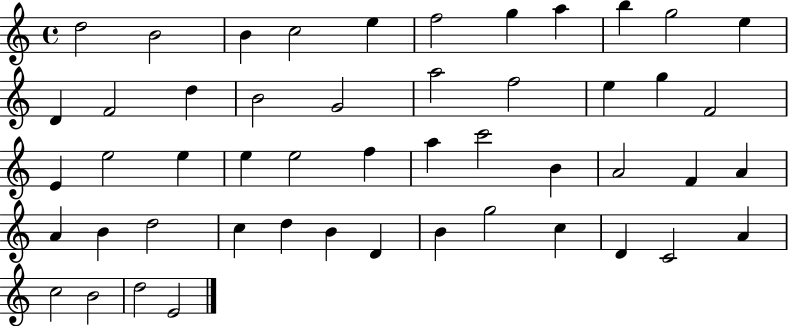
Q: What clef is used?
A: treble